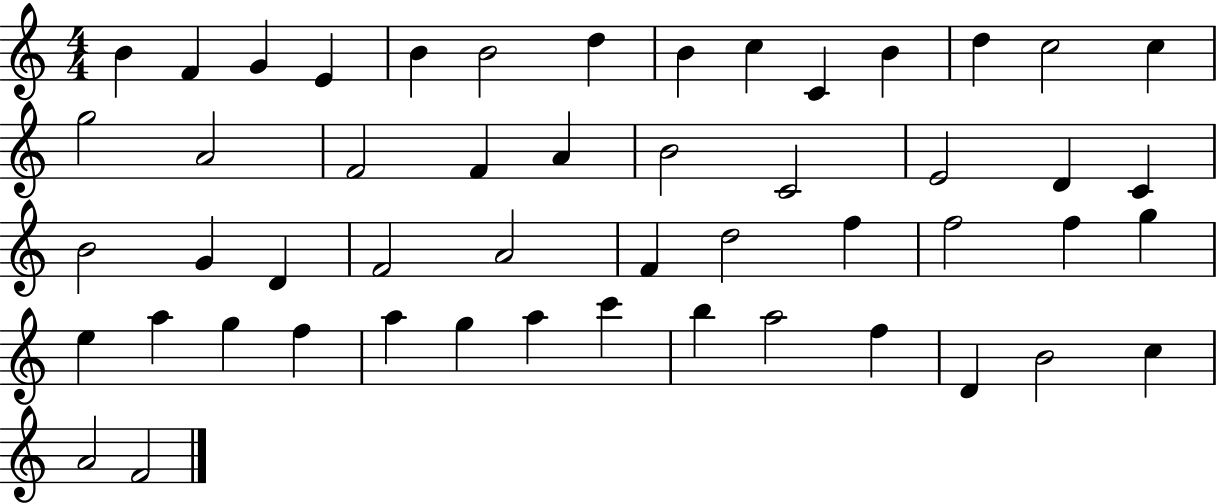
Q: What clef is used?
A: treble